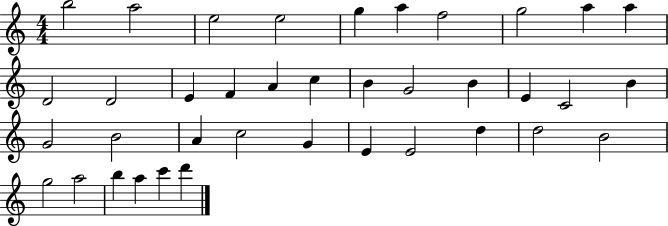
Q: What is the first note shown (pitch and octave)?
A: B5